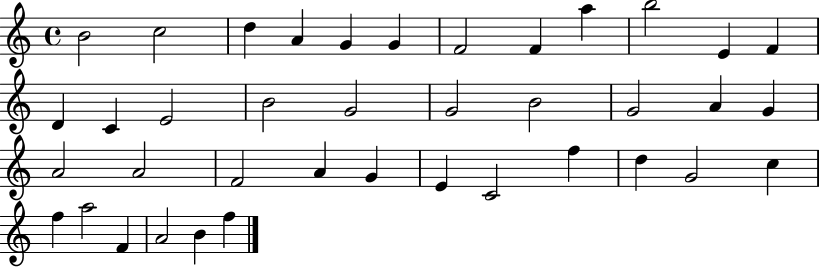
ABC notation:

X:1
T:
M:C
L:1/8
K:C
B4 c4 | d2 A2 G2 G2 | F4 F2 a2 | b4 E2 F2 |
D2 C2 E4 | B4 G4 | G4 B4 | G4 A2 G2 |
A4 A4 | F4 A2 G2 | E2 C4 f2 | d2 G4 c2 |
f2 a4 F2 | A4 B2 f2 |]